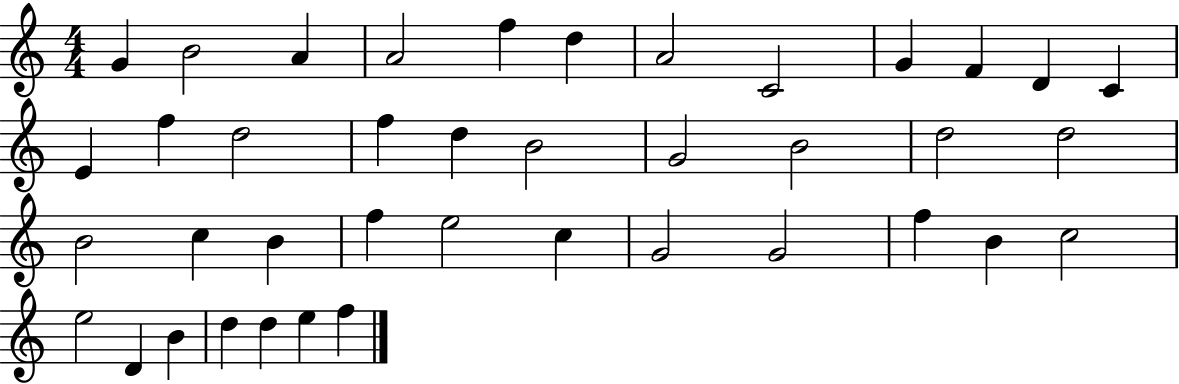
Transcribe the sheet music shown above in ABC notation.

X:1
T:
M:4/4
L:1/8
K:C
G2 B4 A2 | A4 f2 d2 | A4 C4 | G2 F2 D2 C2 |
E2 f2 d4 | f2 d2 B4 | G4 B4 | d4 d4 |
B4 c2 B2 | f2 e4 c2 | G4 G4 | f2 B2 c4 |
e4 D2 B2 | d2 d2 e2 f2 |]